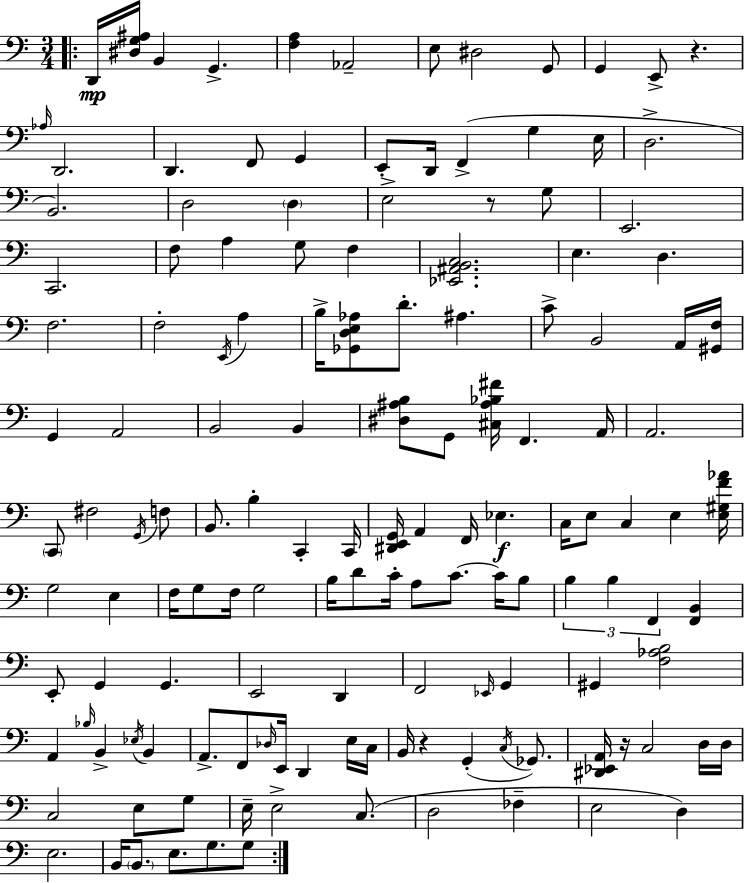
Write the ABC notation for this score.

X:1
T:
M:3/4
L:1/8
K:Am clef=bass
|: !mp!D,,/2 [^D,G,^A,]/2 B,,2 !accent!G,,3 | [F,A,]2 !tenuto!_A,,4 | E, ^D,4 G,, | G,,2 !accent!E,, z3 |
{_A,/2} D,,6 | D,,3 F,, G,,2 | .E,, D,,/2 (!accent!F,,2 G,2 E,/2 | !accent!D,6 |
B,,6) | D,4 D,2 | !accent!E,4 z G, | E,,6 |
C,,6 | F, A,2 G, F,2 | [_E,,^A,,B,,C,]6 | E,3 D,3 |
F,6 | .F,4 {/E,,/2} A,2 | !accent!B,/2 [_G,,D,E,_A,] .D3/2 ^A,3 | !accent!C B,,4 A,,/2 [^G,,F,]/2 |
G,,2 A,,4 | B,,4 B,,2 | [^D,^A,B,] G,, [^C,^A,_B,^F]/2 =F,,3 =A,,/2 | A,,6 |
C,, ^F,4 {/G,,/2} =F, | B,,3/2 .B,2 .C,,2 C,,/2 | [^D,,E,,G,,]/2 A,,2 F,,/2 !f!_E,3 | C,/2 E, C,2 E,2 [E,^G,F_A]/2 |
G,4 E,2 | F,/2 G, F,/2 G,4 | B,/2 D .C/2 A, C3/2- C/2 B, | (3B,2 B,2 F,,2 [F,,B,,]2 |
.E,, G,,2 G,,3 | E,,4 D,,2 | F,,4 {_E,,/2} G,,2 | ^G,,2 [F,_A,B,]4 |
A,,2 {_B,/2} !accent!=B,,2 {/_E,/2} =B,,2 | !accent!A,,3/2 F,, {_D,/2} E,,/2 =D,,2 E,/2 C,/2 | B,,/2 z2 (.G,,2 {/C,/2} _G,,3/2) | [^D,,_E,,A,,]/2 z/2 C,4 =D,/2 =D,/2 |
C,4 E, G, | !tenuto!E,/2 !accent!E,4 (C,3/2 | D,4 !tenuto!_F,2 | E,4 D,2) |
E,6 | B,,/2 B,,3/2 E,3/2 G,3/2 G, :|